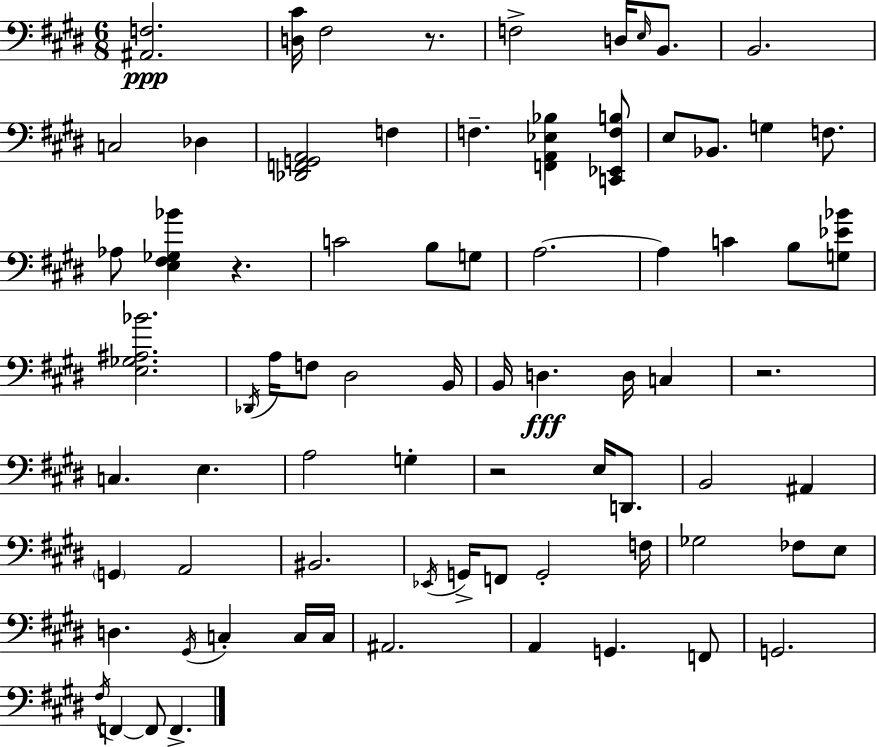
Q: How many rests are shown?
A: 4